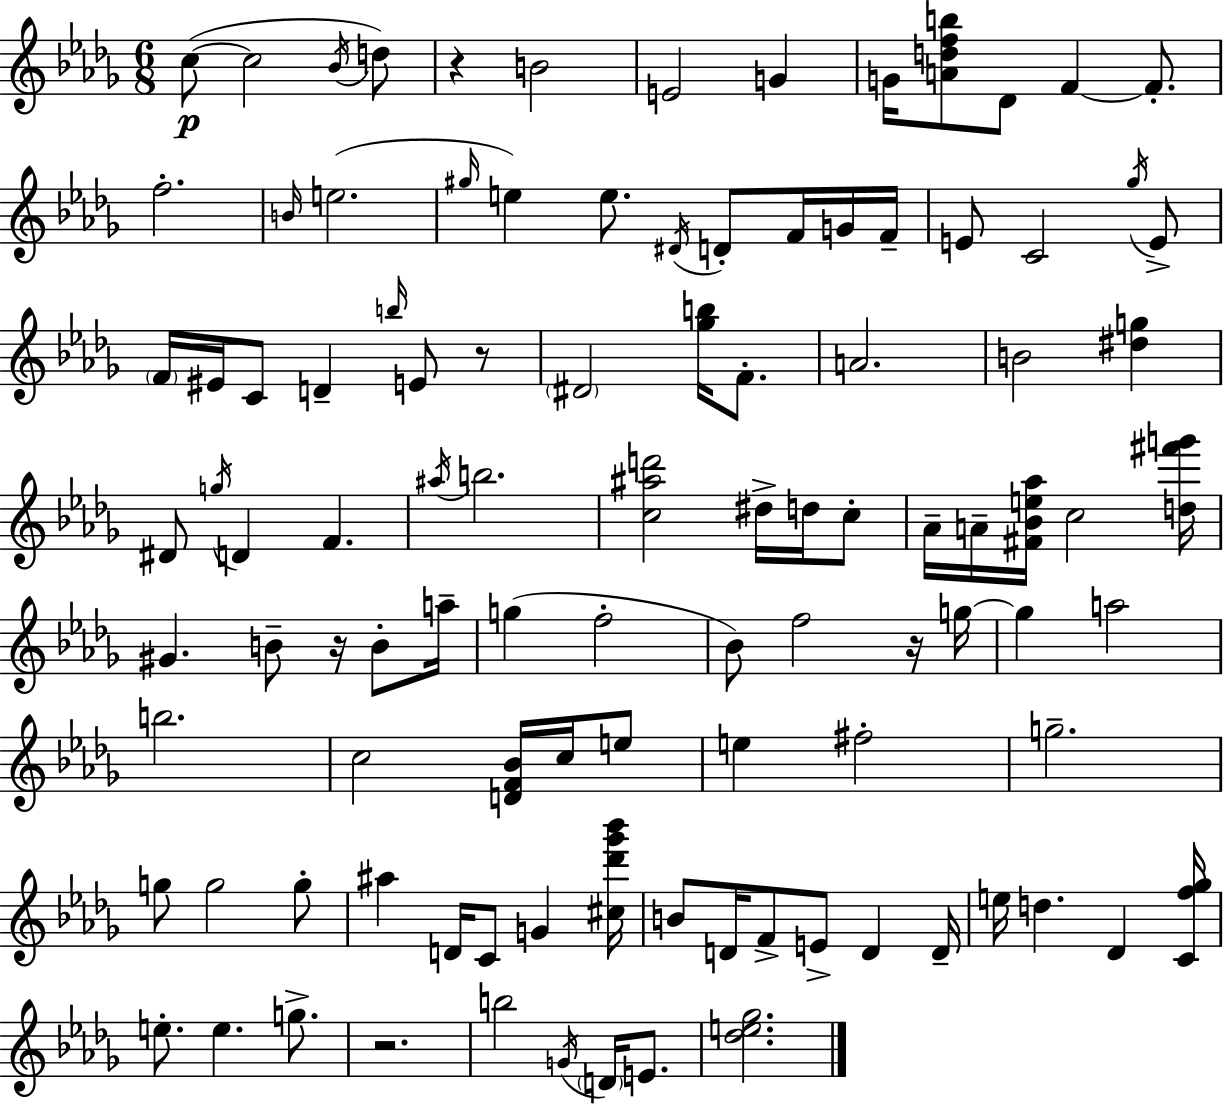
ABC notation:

X:1
T:
M:6/8
L:1/8
K:Bbm
(!p!c- c4 {/B/2} =d) | z2 =B4 | =E4 =G2 | =G/2 [=A=df=b] _D F2- .F3/2 |
.f6 | {=B/2} (=e6 | {^g/2} =e2) =e3/2 {/^D/2} .=D F/2 =G/2 !tenuto!F/2 | =E C4 {/g/2} !accent!=E |
F/2 ^E/2 C !tenuto!=D2 {=b/2} =E z | ^D4 [g=b]/2 .F3/2 | =A6 | =B4 [^d=g]2 |
^D {/=g/2} =D2 F3 | {/^a/2} =b6 | [c^a=d']4 !accent!^d/2 =d/2 .c | !tenuto!A/2 !tenuto!=A/2 [^FB=e_a]/2 c4 [=d^f'=g']/2 |
^G3 !tenuto!=B z/2 .=B !tenuto!=a/2 | (=g2 .f4 | B) f4 z/2 =g/2- | =g2 =a4 |
=b6 | c4 [=DFB]/2 c/2 =e | =e2 .^f4 | !tenuto!=g6 |
=g =g4 .=g | ^a2 =D/2 C =G2 [^c_d'_g'b']/2 | =B =D/2 !accent!F !accent!=E =D2 !tenuto!=D/2 | =e/2 =d3 _D2 [Cfg]/2 |
.=e3/2 =e3 !accent!=g3/2 | z6 | =b4 {/=G/2} =D/2 =E3/2 | [d=eg]6 |]